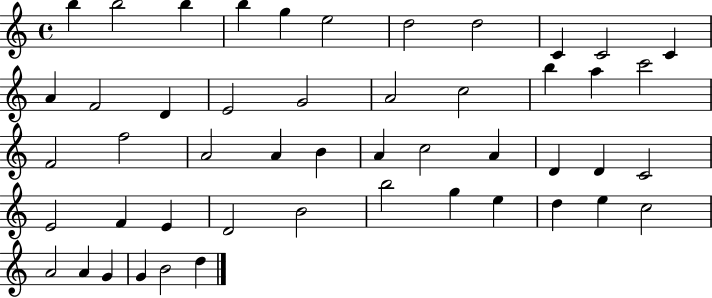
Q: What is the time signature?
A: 4/4